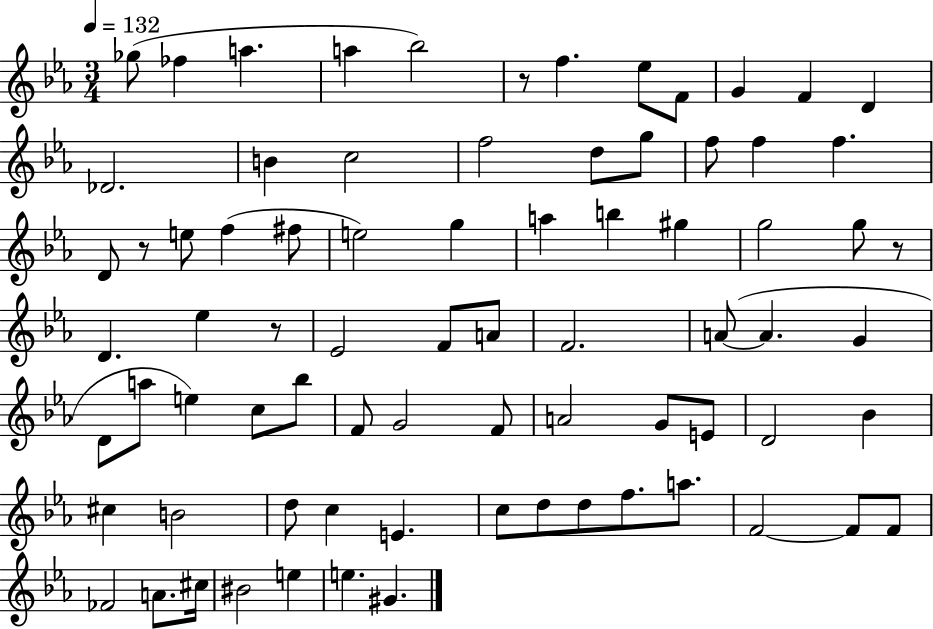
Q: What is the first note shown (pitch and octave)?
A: Gb5